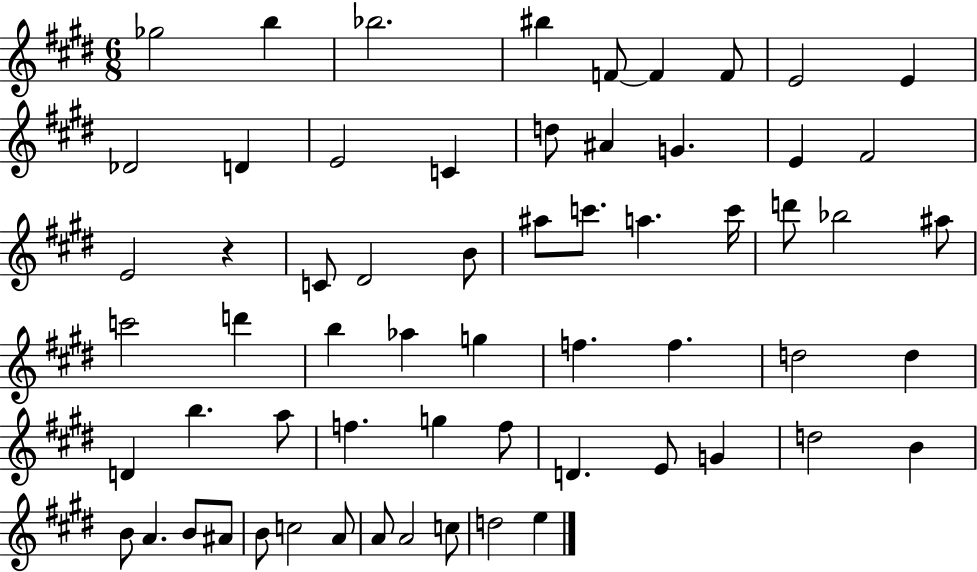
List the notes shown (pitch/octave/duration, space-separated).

Gb5/h B5/q Bb5/h. B#5/q F4/e F4/q F4/e E4/h E4/q Db4/h D4/q E4/h C4/q D5/e A#4/q G4/q. E4/q F#4/h E4/h R/q C4/e D#4/h B4/e A#5/e C6/e. A5/q. C6/s D6/e Bb5/h A#5/e C6/h D6/q B5/q Ab5/q G5/q F5/q. F5/q. D5/h D5/q D4/q B5/q. A5/e F5/q. G5/q F5/e D4/q. E4/e G4/q D5/h B4/q B4/e A4/q. B4/e A#4/e B4/e C5/h A4/e A4/e A4/h C5/e D5/h E5/q